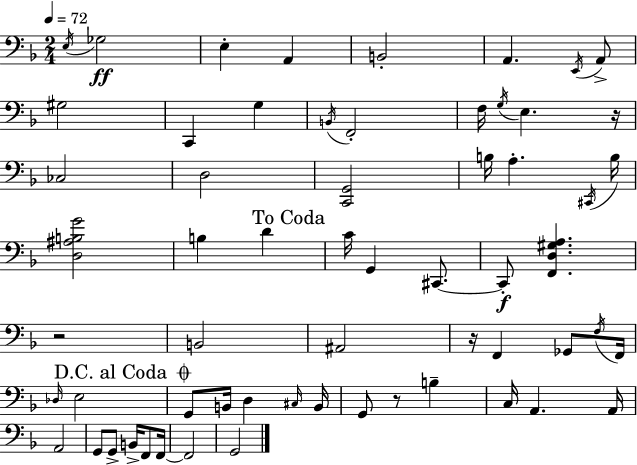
X:1
T:
M:2/4
L:1/8
Q:1/4=72
K:Dm clef=bass
{/E,/2} !ff!_G,4 | .E,2 A,,2 | .=B,,4 | A,,3 {/E,,/2} !accent!A,, |
^G,4 | C,,2 G,2 | {/=B,,/2} .F,,4 | F,/2 {/G,/2} E,3 z/2 |
_C,4 | D,4 | [C,,G,,]4 | =B,/2 .A,3 {/^C,,/2} =B,/2 |
[D,^A,=B,G]4 | =B,2 D2 "^To Coda"| C/2 G,,2 ^C,,3/2- | !f!.^C,, [F,,D,^G,A,]3 |
z4 | =B,,4 | ^A,,4 | z/2 F,,2 _G,, {/F,/2} F,,/2 |
{_D,/2} E,4 "^D.C. al Coda"| !coda!G,, =B,,/2 D,2 {^C,/2} =B,,/2 | G,, z !tenuto!=B,2 | C,/2 A,,3 A,,/2 |
A,,4 | G,, !accent!G,, !accent!=B,,/2 F,, F,,/2- | F,,4 | G,,4 |]